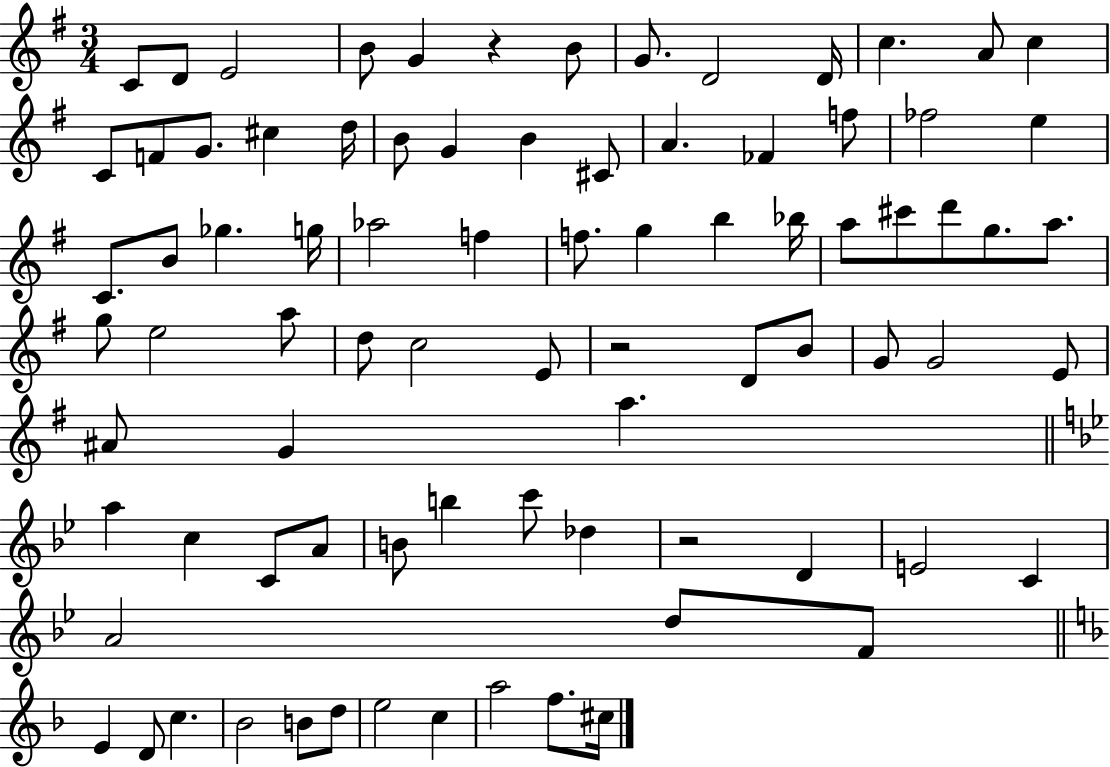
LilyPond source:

{
  \clef treble
  \numericTimeSignature
  \time 3/4
  \key g \major
  c'8 d'8 e'2 | b'8 g'4 r4 b'8 | g'8. d'2 d'16 | c''4. a'8 c''4 | \break c'8 f'8 g'8. cis''4 d''16 | b'8 g'4 b'4 cis'8 | a'4. fes'4 f''8 | fes''2 e''4 | \break c'8. b'8 ges''4. g''16 | aes''2 f''4 | f''8. g''4 b''4 bes''16 | a''8 cis'''8 d'''8 g''8. a''8. | \break g''8 e''2 a''8 | d''8 c''2 e'8 | r2 d'8 b'8 | g'8 g'2 e'8 | \break ais'8 g'4 a''4. | \bar "||" \break \key g \minor a''4 c''4 c'8 a'8 | b'8 b''4 c'''8 des''4 | r2 d'4 | e'2 c'4 | \break a'2 d''8 f'8 | \bar "||" \break \key d \minor e'4 d'8 c''4. | bes'2 b'8 d''8 | e''2 c''4 | a''2 f''8. cis''16 | \break \bar "|."
}